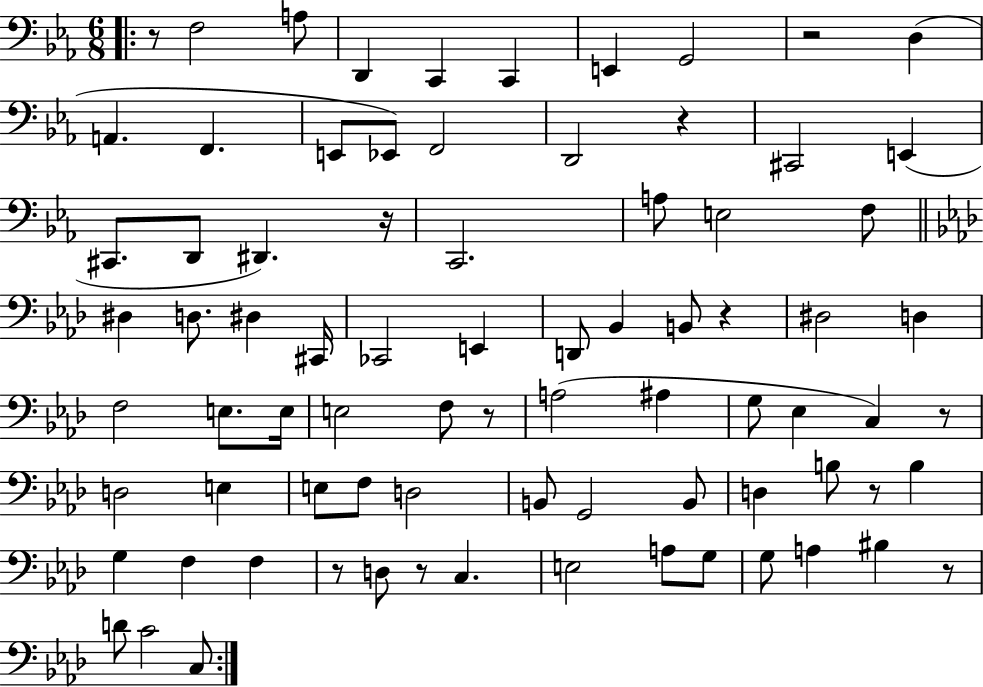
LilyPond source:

{
  \clef bass
  \numericTimeSignature
  \time 6/8
  \key ees \major
  \repeat volta 2 { \bar ".|:" r8 f2 a8 | d,4 c,4 c,4 | e,4 g,2 | r2 d4( | \break a,4. f,4. | e,8 ees,8) f,2 | d,2 r4 | cis,2 e,4( | \break cis,8. d,8 dis,4.) r16 | c,2. | a8 e2 f8 | \bar "||" \break \key aes \major dis4 d8. dis4 cis,16 | ces,2 e,4 | d,8 bes,4 b,8 r4 | dis2 d4 | \break f2 e8. e16 | e2 f8 r8 | a2( ais4 | g8 ees4 c4) r8 | \break d2 e4 | e8 f8 d2 | b,8 g,2 b,8 | d4 b8 r8 b4 | \break g4 f4 f4 | r8 d8 r8 c4. | e2 a8 g8 | g8 a4 bis4 r8 | \break d'8 c'2 c8 | }
}